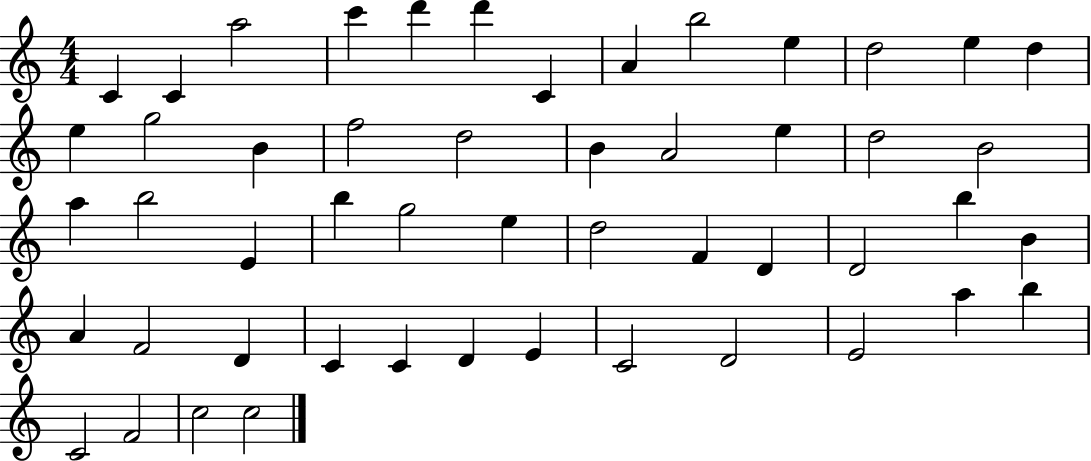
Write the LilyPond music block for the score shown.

{
  \clef treble
  \numericTimeSignature
  \time 4/4
  \key c \major
  c'4 c'4 a''2 | c'''4 d'''4 d'''4 c'4 | a'4 b''2 e''4 | d''2 e''4 d''4 | \break e''4 g''2 b'4 | f''2 d''2 | b'4 a'2 e''4 | d''2 b'2 | \break a''4 b''2 e'4 | b''4 g''2 e''4 | d''2 f'4 d'4 | d'2 b''4 b'4 | \break a'4 f'2 d'4 | c'4 c'4 d'4 e'4 | c'2 d'2 | e'2 a''4 b''4 | \break c'2 f'2 | c''2 c''2 | \bar "|."
}